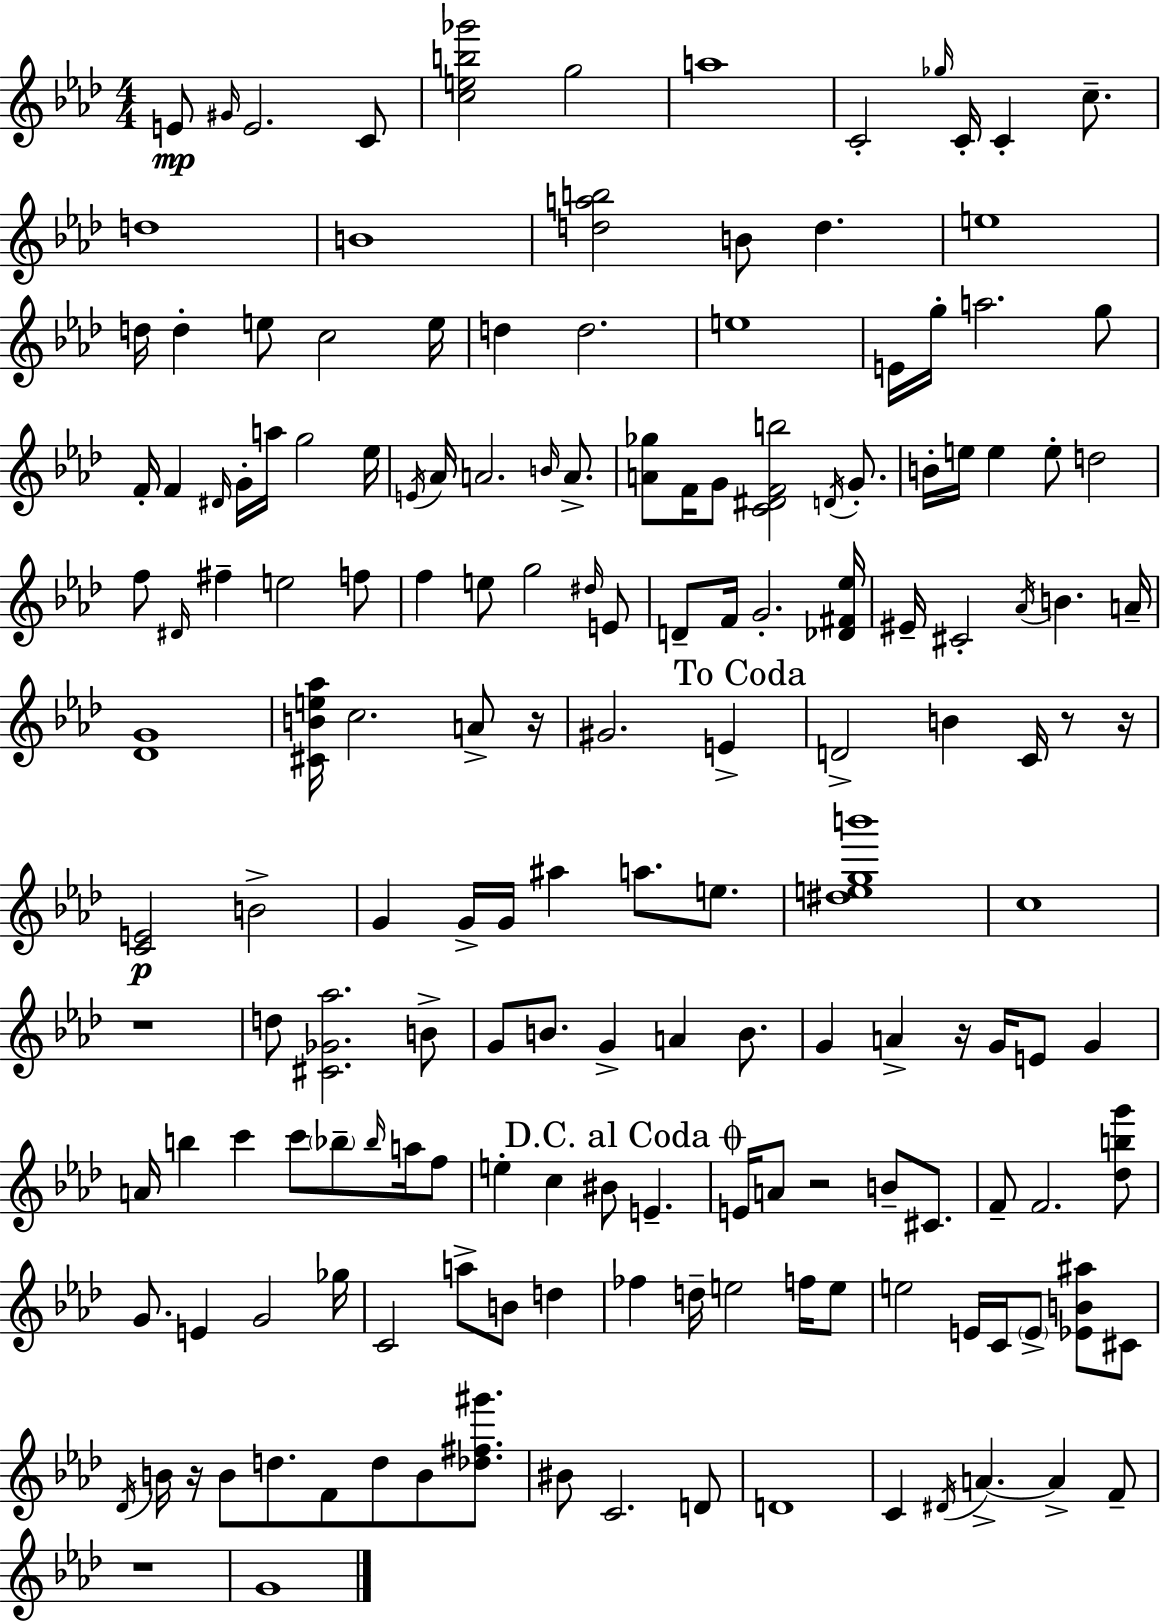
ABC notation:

X:1
T:
M:4/4
L:1/8
K:Fm
!mp!=E {^G/2} =E6 C | [c=e=b_g']4 =g4 | =a8 | .C4 {_g/2} .C/2 .C2 !tenuto!c3/2 |
=d8 | =B8 | [=d=a=b]4 =B =d3 | =e8 |
=d/2 .=d2 =e c4 =e/2 | =d2 =d6 | =e8 | =E/2 .g/2 =a6 g |
.F/2 F2 {^D/2} .G/2 =a/2 g4 e/2 | {/=E/2} A/2 =A6 {=B/2} !accent!=A3/2 | [=A_g] F/2 =G [C^DF=b]4 {/=D/2} .=G3/2 | .=B/2 =e/2 =e2 .=e =d4 |
f {^D/2} !tenuto!^f2 =e4 =f | f2 =e g4 {^d/2} =E | !tenuto!=D F/2 .G6 [_D^Fe]/2 | !tenuto!^E/2 .^C4 {/A/2} =B3 !tenuto!=A/2 |
[DG]8 | [^C=B=ea]/2 =c6 !accent!=A z/2 | ^G6 !accent!=E2 "^To Coda"| !accent!=D4 =B2 C/2 z z/2 |
!p![C=E]4 !accent!=B4 | G2 !accent!G/2 G/2 ^a2 =a3/2 =e3/2 | [^d=eg=b']8 | c8 |
z8 | =d [^C_Ga]6 !accent!=B | G =B3/2 !accent!G2 =A2 =B3/2 | G2 !accent!=A2 z/2 G/2 =E G2 |
=A/2 =b2 c'2 c' !tenuto!_b {_b/2} =a/2 f | .=e2 c2 ^B !tenuto!=E3 "^D.C. al Coda"| !coda!=E/2 =A z4 !tenuto!=B ^C3/2 | !tenuto!F F6 [d=bg'] |
G3/2 =E2 G4 _g/2 | C4 !accent!=a =B =d2 | _f2 !tenuto!=d/2 =e4 =f/2 =e | =e4 =E/2 C/2 !accent!=E [_E=B^a] ^C |
{/D/2} =B/2 z/2 =B =d3/2 F =d =B [_d^f^g']3/2 | ^B C6 =D | =D8 | C2 {/^D/2} !accent!=A3- !accent!=A2 !tenuto!F |
z8 | G8 |]